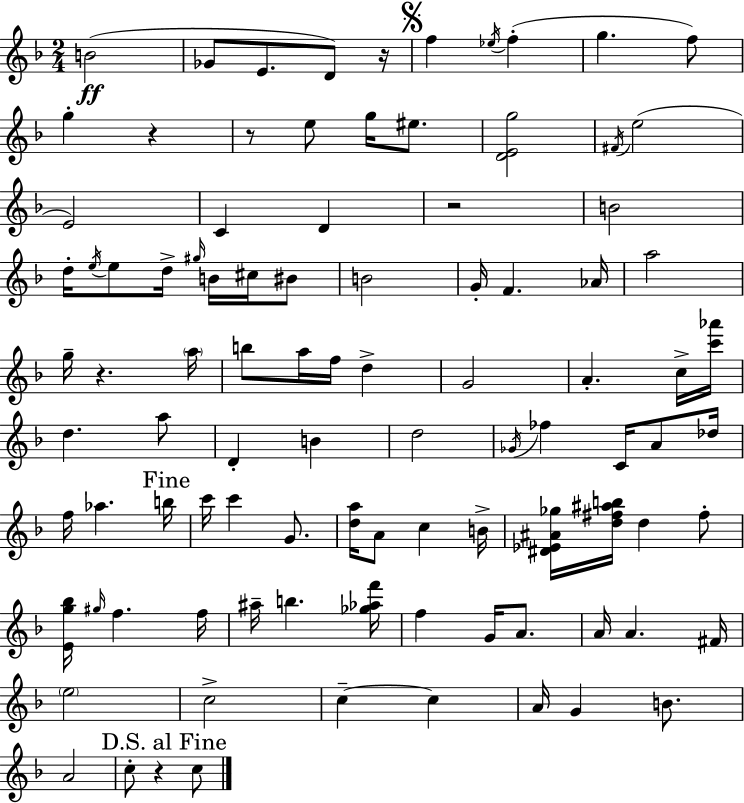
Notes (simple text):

B4/h Gb4/e E4/e. D4/e R/s F5/q {Eb5/s} F5/q G5/q. F5/e G5/q R/q R/e E5/e G5/s E#5/e. [D4,E4,G5]/h {F#4/s} E5/h E4/h C4/q D4/q R/h B4/h D5/s {E5/s} E5/e D5/s {G#5/s} B4/s C#5/s B#4/e B4/h G4/s F4/q. Ab4/s A5/h G5/s R/q. A5/s B5/e A5/s F5/s D5/q G4/h A4/q. C5/s [C6,Ab6]/s D5/q. A5/e D4/q B4/q D5/h {Gb4/s} Fb5/q C4/s A4/e Db5/s F5/s Ab5/q. B5/s C6/s C6/q G4/e. [D5,A5]/s A4/e C5/q B4/s [D#4,Eb4,A#4,Gb5]/s [D5,F#5,A#5,B5]/s D5/q F#5/e [E4,G5,Bb5]/s {G#5/s} F5/q. F5/s A#5/s B5/q. [Gb5,Ab5,F6]/s F5/q G4/s A4/e. A4/s A4/q. F#4/s E5/h C5/h C5/q C5/q A4/s G4/q B4/e. A4/h C5/e R/q C5/e